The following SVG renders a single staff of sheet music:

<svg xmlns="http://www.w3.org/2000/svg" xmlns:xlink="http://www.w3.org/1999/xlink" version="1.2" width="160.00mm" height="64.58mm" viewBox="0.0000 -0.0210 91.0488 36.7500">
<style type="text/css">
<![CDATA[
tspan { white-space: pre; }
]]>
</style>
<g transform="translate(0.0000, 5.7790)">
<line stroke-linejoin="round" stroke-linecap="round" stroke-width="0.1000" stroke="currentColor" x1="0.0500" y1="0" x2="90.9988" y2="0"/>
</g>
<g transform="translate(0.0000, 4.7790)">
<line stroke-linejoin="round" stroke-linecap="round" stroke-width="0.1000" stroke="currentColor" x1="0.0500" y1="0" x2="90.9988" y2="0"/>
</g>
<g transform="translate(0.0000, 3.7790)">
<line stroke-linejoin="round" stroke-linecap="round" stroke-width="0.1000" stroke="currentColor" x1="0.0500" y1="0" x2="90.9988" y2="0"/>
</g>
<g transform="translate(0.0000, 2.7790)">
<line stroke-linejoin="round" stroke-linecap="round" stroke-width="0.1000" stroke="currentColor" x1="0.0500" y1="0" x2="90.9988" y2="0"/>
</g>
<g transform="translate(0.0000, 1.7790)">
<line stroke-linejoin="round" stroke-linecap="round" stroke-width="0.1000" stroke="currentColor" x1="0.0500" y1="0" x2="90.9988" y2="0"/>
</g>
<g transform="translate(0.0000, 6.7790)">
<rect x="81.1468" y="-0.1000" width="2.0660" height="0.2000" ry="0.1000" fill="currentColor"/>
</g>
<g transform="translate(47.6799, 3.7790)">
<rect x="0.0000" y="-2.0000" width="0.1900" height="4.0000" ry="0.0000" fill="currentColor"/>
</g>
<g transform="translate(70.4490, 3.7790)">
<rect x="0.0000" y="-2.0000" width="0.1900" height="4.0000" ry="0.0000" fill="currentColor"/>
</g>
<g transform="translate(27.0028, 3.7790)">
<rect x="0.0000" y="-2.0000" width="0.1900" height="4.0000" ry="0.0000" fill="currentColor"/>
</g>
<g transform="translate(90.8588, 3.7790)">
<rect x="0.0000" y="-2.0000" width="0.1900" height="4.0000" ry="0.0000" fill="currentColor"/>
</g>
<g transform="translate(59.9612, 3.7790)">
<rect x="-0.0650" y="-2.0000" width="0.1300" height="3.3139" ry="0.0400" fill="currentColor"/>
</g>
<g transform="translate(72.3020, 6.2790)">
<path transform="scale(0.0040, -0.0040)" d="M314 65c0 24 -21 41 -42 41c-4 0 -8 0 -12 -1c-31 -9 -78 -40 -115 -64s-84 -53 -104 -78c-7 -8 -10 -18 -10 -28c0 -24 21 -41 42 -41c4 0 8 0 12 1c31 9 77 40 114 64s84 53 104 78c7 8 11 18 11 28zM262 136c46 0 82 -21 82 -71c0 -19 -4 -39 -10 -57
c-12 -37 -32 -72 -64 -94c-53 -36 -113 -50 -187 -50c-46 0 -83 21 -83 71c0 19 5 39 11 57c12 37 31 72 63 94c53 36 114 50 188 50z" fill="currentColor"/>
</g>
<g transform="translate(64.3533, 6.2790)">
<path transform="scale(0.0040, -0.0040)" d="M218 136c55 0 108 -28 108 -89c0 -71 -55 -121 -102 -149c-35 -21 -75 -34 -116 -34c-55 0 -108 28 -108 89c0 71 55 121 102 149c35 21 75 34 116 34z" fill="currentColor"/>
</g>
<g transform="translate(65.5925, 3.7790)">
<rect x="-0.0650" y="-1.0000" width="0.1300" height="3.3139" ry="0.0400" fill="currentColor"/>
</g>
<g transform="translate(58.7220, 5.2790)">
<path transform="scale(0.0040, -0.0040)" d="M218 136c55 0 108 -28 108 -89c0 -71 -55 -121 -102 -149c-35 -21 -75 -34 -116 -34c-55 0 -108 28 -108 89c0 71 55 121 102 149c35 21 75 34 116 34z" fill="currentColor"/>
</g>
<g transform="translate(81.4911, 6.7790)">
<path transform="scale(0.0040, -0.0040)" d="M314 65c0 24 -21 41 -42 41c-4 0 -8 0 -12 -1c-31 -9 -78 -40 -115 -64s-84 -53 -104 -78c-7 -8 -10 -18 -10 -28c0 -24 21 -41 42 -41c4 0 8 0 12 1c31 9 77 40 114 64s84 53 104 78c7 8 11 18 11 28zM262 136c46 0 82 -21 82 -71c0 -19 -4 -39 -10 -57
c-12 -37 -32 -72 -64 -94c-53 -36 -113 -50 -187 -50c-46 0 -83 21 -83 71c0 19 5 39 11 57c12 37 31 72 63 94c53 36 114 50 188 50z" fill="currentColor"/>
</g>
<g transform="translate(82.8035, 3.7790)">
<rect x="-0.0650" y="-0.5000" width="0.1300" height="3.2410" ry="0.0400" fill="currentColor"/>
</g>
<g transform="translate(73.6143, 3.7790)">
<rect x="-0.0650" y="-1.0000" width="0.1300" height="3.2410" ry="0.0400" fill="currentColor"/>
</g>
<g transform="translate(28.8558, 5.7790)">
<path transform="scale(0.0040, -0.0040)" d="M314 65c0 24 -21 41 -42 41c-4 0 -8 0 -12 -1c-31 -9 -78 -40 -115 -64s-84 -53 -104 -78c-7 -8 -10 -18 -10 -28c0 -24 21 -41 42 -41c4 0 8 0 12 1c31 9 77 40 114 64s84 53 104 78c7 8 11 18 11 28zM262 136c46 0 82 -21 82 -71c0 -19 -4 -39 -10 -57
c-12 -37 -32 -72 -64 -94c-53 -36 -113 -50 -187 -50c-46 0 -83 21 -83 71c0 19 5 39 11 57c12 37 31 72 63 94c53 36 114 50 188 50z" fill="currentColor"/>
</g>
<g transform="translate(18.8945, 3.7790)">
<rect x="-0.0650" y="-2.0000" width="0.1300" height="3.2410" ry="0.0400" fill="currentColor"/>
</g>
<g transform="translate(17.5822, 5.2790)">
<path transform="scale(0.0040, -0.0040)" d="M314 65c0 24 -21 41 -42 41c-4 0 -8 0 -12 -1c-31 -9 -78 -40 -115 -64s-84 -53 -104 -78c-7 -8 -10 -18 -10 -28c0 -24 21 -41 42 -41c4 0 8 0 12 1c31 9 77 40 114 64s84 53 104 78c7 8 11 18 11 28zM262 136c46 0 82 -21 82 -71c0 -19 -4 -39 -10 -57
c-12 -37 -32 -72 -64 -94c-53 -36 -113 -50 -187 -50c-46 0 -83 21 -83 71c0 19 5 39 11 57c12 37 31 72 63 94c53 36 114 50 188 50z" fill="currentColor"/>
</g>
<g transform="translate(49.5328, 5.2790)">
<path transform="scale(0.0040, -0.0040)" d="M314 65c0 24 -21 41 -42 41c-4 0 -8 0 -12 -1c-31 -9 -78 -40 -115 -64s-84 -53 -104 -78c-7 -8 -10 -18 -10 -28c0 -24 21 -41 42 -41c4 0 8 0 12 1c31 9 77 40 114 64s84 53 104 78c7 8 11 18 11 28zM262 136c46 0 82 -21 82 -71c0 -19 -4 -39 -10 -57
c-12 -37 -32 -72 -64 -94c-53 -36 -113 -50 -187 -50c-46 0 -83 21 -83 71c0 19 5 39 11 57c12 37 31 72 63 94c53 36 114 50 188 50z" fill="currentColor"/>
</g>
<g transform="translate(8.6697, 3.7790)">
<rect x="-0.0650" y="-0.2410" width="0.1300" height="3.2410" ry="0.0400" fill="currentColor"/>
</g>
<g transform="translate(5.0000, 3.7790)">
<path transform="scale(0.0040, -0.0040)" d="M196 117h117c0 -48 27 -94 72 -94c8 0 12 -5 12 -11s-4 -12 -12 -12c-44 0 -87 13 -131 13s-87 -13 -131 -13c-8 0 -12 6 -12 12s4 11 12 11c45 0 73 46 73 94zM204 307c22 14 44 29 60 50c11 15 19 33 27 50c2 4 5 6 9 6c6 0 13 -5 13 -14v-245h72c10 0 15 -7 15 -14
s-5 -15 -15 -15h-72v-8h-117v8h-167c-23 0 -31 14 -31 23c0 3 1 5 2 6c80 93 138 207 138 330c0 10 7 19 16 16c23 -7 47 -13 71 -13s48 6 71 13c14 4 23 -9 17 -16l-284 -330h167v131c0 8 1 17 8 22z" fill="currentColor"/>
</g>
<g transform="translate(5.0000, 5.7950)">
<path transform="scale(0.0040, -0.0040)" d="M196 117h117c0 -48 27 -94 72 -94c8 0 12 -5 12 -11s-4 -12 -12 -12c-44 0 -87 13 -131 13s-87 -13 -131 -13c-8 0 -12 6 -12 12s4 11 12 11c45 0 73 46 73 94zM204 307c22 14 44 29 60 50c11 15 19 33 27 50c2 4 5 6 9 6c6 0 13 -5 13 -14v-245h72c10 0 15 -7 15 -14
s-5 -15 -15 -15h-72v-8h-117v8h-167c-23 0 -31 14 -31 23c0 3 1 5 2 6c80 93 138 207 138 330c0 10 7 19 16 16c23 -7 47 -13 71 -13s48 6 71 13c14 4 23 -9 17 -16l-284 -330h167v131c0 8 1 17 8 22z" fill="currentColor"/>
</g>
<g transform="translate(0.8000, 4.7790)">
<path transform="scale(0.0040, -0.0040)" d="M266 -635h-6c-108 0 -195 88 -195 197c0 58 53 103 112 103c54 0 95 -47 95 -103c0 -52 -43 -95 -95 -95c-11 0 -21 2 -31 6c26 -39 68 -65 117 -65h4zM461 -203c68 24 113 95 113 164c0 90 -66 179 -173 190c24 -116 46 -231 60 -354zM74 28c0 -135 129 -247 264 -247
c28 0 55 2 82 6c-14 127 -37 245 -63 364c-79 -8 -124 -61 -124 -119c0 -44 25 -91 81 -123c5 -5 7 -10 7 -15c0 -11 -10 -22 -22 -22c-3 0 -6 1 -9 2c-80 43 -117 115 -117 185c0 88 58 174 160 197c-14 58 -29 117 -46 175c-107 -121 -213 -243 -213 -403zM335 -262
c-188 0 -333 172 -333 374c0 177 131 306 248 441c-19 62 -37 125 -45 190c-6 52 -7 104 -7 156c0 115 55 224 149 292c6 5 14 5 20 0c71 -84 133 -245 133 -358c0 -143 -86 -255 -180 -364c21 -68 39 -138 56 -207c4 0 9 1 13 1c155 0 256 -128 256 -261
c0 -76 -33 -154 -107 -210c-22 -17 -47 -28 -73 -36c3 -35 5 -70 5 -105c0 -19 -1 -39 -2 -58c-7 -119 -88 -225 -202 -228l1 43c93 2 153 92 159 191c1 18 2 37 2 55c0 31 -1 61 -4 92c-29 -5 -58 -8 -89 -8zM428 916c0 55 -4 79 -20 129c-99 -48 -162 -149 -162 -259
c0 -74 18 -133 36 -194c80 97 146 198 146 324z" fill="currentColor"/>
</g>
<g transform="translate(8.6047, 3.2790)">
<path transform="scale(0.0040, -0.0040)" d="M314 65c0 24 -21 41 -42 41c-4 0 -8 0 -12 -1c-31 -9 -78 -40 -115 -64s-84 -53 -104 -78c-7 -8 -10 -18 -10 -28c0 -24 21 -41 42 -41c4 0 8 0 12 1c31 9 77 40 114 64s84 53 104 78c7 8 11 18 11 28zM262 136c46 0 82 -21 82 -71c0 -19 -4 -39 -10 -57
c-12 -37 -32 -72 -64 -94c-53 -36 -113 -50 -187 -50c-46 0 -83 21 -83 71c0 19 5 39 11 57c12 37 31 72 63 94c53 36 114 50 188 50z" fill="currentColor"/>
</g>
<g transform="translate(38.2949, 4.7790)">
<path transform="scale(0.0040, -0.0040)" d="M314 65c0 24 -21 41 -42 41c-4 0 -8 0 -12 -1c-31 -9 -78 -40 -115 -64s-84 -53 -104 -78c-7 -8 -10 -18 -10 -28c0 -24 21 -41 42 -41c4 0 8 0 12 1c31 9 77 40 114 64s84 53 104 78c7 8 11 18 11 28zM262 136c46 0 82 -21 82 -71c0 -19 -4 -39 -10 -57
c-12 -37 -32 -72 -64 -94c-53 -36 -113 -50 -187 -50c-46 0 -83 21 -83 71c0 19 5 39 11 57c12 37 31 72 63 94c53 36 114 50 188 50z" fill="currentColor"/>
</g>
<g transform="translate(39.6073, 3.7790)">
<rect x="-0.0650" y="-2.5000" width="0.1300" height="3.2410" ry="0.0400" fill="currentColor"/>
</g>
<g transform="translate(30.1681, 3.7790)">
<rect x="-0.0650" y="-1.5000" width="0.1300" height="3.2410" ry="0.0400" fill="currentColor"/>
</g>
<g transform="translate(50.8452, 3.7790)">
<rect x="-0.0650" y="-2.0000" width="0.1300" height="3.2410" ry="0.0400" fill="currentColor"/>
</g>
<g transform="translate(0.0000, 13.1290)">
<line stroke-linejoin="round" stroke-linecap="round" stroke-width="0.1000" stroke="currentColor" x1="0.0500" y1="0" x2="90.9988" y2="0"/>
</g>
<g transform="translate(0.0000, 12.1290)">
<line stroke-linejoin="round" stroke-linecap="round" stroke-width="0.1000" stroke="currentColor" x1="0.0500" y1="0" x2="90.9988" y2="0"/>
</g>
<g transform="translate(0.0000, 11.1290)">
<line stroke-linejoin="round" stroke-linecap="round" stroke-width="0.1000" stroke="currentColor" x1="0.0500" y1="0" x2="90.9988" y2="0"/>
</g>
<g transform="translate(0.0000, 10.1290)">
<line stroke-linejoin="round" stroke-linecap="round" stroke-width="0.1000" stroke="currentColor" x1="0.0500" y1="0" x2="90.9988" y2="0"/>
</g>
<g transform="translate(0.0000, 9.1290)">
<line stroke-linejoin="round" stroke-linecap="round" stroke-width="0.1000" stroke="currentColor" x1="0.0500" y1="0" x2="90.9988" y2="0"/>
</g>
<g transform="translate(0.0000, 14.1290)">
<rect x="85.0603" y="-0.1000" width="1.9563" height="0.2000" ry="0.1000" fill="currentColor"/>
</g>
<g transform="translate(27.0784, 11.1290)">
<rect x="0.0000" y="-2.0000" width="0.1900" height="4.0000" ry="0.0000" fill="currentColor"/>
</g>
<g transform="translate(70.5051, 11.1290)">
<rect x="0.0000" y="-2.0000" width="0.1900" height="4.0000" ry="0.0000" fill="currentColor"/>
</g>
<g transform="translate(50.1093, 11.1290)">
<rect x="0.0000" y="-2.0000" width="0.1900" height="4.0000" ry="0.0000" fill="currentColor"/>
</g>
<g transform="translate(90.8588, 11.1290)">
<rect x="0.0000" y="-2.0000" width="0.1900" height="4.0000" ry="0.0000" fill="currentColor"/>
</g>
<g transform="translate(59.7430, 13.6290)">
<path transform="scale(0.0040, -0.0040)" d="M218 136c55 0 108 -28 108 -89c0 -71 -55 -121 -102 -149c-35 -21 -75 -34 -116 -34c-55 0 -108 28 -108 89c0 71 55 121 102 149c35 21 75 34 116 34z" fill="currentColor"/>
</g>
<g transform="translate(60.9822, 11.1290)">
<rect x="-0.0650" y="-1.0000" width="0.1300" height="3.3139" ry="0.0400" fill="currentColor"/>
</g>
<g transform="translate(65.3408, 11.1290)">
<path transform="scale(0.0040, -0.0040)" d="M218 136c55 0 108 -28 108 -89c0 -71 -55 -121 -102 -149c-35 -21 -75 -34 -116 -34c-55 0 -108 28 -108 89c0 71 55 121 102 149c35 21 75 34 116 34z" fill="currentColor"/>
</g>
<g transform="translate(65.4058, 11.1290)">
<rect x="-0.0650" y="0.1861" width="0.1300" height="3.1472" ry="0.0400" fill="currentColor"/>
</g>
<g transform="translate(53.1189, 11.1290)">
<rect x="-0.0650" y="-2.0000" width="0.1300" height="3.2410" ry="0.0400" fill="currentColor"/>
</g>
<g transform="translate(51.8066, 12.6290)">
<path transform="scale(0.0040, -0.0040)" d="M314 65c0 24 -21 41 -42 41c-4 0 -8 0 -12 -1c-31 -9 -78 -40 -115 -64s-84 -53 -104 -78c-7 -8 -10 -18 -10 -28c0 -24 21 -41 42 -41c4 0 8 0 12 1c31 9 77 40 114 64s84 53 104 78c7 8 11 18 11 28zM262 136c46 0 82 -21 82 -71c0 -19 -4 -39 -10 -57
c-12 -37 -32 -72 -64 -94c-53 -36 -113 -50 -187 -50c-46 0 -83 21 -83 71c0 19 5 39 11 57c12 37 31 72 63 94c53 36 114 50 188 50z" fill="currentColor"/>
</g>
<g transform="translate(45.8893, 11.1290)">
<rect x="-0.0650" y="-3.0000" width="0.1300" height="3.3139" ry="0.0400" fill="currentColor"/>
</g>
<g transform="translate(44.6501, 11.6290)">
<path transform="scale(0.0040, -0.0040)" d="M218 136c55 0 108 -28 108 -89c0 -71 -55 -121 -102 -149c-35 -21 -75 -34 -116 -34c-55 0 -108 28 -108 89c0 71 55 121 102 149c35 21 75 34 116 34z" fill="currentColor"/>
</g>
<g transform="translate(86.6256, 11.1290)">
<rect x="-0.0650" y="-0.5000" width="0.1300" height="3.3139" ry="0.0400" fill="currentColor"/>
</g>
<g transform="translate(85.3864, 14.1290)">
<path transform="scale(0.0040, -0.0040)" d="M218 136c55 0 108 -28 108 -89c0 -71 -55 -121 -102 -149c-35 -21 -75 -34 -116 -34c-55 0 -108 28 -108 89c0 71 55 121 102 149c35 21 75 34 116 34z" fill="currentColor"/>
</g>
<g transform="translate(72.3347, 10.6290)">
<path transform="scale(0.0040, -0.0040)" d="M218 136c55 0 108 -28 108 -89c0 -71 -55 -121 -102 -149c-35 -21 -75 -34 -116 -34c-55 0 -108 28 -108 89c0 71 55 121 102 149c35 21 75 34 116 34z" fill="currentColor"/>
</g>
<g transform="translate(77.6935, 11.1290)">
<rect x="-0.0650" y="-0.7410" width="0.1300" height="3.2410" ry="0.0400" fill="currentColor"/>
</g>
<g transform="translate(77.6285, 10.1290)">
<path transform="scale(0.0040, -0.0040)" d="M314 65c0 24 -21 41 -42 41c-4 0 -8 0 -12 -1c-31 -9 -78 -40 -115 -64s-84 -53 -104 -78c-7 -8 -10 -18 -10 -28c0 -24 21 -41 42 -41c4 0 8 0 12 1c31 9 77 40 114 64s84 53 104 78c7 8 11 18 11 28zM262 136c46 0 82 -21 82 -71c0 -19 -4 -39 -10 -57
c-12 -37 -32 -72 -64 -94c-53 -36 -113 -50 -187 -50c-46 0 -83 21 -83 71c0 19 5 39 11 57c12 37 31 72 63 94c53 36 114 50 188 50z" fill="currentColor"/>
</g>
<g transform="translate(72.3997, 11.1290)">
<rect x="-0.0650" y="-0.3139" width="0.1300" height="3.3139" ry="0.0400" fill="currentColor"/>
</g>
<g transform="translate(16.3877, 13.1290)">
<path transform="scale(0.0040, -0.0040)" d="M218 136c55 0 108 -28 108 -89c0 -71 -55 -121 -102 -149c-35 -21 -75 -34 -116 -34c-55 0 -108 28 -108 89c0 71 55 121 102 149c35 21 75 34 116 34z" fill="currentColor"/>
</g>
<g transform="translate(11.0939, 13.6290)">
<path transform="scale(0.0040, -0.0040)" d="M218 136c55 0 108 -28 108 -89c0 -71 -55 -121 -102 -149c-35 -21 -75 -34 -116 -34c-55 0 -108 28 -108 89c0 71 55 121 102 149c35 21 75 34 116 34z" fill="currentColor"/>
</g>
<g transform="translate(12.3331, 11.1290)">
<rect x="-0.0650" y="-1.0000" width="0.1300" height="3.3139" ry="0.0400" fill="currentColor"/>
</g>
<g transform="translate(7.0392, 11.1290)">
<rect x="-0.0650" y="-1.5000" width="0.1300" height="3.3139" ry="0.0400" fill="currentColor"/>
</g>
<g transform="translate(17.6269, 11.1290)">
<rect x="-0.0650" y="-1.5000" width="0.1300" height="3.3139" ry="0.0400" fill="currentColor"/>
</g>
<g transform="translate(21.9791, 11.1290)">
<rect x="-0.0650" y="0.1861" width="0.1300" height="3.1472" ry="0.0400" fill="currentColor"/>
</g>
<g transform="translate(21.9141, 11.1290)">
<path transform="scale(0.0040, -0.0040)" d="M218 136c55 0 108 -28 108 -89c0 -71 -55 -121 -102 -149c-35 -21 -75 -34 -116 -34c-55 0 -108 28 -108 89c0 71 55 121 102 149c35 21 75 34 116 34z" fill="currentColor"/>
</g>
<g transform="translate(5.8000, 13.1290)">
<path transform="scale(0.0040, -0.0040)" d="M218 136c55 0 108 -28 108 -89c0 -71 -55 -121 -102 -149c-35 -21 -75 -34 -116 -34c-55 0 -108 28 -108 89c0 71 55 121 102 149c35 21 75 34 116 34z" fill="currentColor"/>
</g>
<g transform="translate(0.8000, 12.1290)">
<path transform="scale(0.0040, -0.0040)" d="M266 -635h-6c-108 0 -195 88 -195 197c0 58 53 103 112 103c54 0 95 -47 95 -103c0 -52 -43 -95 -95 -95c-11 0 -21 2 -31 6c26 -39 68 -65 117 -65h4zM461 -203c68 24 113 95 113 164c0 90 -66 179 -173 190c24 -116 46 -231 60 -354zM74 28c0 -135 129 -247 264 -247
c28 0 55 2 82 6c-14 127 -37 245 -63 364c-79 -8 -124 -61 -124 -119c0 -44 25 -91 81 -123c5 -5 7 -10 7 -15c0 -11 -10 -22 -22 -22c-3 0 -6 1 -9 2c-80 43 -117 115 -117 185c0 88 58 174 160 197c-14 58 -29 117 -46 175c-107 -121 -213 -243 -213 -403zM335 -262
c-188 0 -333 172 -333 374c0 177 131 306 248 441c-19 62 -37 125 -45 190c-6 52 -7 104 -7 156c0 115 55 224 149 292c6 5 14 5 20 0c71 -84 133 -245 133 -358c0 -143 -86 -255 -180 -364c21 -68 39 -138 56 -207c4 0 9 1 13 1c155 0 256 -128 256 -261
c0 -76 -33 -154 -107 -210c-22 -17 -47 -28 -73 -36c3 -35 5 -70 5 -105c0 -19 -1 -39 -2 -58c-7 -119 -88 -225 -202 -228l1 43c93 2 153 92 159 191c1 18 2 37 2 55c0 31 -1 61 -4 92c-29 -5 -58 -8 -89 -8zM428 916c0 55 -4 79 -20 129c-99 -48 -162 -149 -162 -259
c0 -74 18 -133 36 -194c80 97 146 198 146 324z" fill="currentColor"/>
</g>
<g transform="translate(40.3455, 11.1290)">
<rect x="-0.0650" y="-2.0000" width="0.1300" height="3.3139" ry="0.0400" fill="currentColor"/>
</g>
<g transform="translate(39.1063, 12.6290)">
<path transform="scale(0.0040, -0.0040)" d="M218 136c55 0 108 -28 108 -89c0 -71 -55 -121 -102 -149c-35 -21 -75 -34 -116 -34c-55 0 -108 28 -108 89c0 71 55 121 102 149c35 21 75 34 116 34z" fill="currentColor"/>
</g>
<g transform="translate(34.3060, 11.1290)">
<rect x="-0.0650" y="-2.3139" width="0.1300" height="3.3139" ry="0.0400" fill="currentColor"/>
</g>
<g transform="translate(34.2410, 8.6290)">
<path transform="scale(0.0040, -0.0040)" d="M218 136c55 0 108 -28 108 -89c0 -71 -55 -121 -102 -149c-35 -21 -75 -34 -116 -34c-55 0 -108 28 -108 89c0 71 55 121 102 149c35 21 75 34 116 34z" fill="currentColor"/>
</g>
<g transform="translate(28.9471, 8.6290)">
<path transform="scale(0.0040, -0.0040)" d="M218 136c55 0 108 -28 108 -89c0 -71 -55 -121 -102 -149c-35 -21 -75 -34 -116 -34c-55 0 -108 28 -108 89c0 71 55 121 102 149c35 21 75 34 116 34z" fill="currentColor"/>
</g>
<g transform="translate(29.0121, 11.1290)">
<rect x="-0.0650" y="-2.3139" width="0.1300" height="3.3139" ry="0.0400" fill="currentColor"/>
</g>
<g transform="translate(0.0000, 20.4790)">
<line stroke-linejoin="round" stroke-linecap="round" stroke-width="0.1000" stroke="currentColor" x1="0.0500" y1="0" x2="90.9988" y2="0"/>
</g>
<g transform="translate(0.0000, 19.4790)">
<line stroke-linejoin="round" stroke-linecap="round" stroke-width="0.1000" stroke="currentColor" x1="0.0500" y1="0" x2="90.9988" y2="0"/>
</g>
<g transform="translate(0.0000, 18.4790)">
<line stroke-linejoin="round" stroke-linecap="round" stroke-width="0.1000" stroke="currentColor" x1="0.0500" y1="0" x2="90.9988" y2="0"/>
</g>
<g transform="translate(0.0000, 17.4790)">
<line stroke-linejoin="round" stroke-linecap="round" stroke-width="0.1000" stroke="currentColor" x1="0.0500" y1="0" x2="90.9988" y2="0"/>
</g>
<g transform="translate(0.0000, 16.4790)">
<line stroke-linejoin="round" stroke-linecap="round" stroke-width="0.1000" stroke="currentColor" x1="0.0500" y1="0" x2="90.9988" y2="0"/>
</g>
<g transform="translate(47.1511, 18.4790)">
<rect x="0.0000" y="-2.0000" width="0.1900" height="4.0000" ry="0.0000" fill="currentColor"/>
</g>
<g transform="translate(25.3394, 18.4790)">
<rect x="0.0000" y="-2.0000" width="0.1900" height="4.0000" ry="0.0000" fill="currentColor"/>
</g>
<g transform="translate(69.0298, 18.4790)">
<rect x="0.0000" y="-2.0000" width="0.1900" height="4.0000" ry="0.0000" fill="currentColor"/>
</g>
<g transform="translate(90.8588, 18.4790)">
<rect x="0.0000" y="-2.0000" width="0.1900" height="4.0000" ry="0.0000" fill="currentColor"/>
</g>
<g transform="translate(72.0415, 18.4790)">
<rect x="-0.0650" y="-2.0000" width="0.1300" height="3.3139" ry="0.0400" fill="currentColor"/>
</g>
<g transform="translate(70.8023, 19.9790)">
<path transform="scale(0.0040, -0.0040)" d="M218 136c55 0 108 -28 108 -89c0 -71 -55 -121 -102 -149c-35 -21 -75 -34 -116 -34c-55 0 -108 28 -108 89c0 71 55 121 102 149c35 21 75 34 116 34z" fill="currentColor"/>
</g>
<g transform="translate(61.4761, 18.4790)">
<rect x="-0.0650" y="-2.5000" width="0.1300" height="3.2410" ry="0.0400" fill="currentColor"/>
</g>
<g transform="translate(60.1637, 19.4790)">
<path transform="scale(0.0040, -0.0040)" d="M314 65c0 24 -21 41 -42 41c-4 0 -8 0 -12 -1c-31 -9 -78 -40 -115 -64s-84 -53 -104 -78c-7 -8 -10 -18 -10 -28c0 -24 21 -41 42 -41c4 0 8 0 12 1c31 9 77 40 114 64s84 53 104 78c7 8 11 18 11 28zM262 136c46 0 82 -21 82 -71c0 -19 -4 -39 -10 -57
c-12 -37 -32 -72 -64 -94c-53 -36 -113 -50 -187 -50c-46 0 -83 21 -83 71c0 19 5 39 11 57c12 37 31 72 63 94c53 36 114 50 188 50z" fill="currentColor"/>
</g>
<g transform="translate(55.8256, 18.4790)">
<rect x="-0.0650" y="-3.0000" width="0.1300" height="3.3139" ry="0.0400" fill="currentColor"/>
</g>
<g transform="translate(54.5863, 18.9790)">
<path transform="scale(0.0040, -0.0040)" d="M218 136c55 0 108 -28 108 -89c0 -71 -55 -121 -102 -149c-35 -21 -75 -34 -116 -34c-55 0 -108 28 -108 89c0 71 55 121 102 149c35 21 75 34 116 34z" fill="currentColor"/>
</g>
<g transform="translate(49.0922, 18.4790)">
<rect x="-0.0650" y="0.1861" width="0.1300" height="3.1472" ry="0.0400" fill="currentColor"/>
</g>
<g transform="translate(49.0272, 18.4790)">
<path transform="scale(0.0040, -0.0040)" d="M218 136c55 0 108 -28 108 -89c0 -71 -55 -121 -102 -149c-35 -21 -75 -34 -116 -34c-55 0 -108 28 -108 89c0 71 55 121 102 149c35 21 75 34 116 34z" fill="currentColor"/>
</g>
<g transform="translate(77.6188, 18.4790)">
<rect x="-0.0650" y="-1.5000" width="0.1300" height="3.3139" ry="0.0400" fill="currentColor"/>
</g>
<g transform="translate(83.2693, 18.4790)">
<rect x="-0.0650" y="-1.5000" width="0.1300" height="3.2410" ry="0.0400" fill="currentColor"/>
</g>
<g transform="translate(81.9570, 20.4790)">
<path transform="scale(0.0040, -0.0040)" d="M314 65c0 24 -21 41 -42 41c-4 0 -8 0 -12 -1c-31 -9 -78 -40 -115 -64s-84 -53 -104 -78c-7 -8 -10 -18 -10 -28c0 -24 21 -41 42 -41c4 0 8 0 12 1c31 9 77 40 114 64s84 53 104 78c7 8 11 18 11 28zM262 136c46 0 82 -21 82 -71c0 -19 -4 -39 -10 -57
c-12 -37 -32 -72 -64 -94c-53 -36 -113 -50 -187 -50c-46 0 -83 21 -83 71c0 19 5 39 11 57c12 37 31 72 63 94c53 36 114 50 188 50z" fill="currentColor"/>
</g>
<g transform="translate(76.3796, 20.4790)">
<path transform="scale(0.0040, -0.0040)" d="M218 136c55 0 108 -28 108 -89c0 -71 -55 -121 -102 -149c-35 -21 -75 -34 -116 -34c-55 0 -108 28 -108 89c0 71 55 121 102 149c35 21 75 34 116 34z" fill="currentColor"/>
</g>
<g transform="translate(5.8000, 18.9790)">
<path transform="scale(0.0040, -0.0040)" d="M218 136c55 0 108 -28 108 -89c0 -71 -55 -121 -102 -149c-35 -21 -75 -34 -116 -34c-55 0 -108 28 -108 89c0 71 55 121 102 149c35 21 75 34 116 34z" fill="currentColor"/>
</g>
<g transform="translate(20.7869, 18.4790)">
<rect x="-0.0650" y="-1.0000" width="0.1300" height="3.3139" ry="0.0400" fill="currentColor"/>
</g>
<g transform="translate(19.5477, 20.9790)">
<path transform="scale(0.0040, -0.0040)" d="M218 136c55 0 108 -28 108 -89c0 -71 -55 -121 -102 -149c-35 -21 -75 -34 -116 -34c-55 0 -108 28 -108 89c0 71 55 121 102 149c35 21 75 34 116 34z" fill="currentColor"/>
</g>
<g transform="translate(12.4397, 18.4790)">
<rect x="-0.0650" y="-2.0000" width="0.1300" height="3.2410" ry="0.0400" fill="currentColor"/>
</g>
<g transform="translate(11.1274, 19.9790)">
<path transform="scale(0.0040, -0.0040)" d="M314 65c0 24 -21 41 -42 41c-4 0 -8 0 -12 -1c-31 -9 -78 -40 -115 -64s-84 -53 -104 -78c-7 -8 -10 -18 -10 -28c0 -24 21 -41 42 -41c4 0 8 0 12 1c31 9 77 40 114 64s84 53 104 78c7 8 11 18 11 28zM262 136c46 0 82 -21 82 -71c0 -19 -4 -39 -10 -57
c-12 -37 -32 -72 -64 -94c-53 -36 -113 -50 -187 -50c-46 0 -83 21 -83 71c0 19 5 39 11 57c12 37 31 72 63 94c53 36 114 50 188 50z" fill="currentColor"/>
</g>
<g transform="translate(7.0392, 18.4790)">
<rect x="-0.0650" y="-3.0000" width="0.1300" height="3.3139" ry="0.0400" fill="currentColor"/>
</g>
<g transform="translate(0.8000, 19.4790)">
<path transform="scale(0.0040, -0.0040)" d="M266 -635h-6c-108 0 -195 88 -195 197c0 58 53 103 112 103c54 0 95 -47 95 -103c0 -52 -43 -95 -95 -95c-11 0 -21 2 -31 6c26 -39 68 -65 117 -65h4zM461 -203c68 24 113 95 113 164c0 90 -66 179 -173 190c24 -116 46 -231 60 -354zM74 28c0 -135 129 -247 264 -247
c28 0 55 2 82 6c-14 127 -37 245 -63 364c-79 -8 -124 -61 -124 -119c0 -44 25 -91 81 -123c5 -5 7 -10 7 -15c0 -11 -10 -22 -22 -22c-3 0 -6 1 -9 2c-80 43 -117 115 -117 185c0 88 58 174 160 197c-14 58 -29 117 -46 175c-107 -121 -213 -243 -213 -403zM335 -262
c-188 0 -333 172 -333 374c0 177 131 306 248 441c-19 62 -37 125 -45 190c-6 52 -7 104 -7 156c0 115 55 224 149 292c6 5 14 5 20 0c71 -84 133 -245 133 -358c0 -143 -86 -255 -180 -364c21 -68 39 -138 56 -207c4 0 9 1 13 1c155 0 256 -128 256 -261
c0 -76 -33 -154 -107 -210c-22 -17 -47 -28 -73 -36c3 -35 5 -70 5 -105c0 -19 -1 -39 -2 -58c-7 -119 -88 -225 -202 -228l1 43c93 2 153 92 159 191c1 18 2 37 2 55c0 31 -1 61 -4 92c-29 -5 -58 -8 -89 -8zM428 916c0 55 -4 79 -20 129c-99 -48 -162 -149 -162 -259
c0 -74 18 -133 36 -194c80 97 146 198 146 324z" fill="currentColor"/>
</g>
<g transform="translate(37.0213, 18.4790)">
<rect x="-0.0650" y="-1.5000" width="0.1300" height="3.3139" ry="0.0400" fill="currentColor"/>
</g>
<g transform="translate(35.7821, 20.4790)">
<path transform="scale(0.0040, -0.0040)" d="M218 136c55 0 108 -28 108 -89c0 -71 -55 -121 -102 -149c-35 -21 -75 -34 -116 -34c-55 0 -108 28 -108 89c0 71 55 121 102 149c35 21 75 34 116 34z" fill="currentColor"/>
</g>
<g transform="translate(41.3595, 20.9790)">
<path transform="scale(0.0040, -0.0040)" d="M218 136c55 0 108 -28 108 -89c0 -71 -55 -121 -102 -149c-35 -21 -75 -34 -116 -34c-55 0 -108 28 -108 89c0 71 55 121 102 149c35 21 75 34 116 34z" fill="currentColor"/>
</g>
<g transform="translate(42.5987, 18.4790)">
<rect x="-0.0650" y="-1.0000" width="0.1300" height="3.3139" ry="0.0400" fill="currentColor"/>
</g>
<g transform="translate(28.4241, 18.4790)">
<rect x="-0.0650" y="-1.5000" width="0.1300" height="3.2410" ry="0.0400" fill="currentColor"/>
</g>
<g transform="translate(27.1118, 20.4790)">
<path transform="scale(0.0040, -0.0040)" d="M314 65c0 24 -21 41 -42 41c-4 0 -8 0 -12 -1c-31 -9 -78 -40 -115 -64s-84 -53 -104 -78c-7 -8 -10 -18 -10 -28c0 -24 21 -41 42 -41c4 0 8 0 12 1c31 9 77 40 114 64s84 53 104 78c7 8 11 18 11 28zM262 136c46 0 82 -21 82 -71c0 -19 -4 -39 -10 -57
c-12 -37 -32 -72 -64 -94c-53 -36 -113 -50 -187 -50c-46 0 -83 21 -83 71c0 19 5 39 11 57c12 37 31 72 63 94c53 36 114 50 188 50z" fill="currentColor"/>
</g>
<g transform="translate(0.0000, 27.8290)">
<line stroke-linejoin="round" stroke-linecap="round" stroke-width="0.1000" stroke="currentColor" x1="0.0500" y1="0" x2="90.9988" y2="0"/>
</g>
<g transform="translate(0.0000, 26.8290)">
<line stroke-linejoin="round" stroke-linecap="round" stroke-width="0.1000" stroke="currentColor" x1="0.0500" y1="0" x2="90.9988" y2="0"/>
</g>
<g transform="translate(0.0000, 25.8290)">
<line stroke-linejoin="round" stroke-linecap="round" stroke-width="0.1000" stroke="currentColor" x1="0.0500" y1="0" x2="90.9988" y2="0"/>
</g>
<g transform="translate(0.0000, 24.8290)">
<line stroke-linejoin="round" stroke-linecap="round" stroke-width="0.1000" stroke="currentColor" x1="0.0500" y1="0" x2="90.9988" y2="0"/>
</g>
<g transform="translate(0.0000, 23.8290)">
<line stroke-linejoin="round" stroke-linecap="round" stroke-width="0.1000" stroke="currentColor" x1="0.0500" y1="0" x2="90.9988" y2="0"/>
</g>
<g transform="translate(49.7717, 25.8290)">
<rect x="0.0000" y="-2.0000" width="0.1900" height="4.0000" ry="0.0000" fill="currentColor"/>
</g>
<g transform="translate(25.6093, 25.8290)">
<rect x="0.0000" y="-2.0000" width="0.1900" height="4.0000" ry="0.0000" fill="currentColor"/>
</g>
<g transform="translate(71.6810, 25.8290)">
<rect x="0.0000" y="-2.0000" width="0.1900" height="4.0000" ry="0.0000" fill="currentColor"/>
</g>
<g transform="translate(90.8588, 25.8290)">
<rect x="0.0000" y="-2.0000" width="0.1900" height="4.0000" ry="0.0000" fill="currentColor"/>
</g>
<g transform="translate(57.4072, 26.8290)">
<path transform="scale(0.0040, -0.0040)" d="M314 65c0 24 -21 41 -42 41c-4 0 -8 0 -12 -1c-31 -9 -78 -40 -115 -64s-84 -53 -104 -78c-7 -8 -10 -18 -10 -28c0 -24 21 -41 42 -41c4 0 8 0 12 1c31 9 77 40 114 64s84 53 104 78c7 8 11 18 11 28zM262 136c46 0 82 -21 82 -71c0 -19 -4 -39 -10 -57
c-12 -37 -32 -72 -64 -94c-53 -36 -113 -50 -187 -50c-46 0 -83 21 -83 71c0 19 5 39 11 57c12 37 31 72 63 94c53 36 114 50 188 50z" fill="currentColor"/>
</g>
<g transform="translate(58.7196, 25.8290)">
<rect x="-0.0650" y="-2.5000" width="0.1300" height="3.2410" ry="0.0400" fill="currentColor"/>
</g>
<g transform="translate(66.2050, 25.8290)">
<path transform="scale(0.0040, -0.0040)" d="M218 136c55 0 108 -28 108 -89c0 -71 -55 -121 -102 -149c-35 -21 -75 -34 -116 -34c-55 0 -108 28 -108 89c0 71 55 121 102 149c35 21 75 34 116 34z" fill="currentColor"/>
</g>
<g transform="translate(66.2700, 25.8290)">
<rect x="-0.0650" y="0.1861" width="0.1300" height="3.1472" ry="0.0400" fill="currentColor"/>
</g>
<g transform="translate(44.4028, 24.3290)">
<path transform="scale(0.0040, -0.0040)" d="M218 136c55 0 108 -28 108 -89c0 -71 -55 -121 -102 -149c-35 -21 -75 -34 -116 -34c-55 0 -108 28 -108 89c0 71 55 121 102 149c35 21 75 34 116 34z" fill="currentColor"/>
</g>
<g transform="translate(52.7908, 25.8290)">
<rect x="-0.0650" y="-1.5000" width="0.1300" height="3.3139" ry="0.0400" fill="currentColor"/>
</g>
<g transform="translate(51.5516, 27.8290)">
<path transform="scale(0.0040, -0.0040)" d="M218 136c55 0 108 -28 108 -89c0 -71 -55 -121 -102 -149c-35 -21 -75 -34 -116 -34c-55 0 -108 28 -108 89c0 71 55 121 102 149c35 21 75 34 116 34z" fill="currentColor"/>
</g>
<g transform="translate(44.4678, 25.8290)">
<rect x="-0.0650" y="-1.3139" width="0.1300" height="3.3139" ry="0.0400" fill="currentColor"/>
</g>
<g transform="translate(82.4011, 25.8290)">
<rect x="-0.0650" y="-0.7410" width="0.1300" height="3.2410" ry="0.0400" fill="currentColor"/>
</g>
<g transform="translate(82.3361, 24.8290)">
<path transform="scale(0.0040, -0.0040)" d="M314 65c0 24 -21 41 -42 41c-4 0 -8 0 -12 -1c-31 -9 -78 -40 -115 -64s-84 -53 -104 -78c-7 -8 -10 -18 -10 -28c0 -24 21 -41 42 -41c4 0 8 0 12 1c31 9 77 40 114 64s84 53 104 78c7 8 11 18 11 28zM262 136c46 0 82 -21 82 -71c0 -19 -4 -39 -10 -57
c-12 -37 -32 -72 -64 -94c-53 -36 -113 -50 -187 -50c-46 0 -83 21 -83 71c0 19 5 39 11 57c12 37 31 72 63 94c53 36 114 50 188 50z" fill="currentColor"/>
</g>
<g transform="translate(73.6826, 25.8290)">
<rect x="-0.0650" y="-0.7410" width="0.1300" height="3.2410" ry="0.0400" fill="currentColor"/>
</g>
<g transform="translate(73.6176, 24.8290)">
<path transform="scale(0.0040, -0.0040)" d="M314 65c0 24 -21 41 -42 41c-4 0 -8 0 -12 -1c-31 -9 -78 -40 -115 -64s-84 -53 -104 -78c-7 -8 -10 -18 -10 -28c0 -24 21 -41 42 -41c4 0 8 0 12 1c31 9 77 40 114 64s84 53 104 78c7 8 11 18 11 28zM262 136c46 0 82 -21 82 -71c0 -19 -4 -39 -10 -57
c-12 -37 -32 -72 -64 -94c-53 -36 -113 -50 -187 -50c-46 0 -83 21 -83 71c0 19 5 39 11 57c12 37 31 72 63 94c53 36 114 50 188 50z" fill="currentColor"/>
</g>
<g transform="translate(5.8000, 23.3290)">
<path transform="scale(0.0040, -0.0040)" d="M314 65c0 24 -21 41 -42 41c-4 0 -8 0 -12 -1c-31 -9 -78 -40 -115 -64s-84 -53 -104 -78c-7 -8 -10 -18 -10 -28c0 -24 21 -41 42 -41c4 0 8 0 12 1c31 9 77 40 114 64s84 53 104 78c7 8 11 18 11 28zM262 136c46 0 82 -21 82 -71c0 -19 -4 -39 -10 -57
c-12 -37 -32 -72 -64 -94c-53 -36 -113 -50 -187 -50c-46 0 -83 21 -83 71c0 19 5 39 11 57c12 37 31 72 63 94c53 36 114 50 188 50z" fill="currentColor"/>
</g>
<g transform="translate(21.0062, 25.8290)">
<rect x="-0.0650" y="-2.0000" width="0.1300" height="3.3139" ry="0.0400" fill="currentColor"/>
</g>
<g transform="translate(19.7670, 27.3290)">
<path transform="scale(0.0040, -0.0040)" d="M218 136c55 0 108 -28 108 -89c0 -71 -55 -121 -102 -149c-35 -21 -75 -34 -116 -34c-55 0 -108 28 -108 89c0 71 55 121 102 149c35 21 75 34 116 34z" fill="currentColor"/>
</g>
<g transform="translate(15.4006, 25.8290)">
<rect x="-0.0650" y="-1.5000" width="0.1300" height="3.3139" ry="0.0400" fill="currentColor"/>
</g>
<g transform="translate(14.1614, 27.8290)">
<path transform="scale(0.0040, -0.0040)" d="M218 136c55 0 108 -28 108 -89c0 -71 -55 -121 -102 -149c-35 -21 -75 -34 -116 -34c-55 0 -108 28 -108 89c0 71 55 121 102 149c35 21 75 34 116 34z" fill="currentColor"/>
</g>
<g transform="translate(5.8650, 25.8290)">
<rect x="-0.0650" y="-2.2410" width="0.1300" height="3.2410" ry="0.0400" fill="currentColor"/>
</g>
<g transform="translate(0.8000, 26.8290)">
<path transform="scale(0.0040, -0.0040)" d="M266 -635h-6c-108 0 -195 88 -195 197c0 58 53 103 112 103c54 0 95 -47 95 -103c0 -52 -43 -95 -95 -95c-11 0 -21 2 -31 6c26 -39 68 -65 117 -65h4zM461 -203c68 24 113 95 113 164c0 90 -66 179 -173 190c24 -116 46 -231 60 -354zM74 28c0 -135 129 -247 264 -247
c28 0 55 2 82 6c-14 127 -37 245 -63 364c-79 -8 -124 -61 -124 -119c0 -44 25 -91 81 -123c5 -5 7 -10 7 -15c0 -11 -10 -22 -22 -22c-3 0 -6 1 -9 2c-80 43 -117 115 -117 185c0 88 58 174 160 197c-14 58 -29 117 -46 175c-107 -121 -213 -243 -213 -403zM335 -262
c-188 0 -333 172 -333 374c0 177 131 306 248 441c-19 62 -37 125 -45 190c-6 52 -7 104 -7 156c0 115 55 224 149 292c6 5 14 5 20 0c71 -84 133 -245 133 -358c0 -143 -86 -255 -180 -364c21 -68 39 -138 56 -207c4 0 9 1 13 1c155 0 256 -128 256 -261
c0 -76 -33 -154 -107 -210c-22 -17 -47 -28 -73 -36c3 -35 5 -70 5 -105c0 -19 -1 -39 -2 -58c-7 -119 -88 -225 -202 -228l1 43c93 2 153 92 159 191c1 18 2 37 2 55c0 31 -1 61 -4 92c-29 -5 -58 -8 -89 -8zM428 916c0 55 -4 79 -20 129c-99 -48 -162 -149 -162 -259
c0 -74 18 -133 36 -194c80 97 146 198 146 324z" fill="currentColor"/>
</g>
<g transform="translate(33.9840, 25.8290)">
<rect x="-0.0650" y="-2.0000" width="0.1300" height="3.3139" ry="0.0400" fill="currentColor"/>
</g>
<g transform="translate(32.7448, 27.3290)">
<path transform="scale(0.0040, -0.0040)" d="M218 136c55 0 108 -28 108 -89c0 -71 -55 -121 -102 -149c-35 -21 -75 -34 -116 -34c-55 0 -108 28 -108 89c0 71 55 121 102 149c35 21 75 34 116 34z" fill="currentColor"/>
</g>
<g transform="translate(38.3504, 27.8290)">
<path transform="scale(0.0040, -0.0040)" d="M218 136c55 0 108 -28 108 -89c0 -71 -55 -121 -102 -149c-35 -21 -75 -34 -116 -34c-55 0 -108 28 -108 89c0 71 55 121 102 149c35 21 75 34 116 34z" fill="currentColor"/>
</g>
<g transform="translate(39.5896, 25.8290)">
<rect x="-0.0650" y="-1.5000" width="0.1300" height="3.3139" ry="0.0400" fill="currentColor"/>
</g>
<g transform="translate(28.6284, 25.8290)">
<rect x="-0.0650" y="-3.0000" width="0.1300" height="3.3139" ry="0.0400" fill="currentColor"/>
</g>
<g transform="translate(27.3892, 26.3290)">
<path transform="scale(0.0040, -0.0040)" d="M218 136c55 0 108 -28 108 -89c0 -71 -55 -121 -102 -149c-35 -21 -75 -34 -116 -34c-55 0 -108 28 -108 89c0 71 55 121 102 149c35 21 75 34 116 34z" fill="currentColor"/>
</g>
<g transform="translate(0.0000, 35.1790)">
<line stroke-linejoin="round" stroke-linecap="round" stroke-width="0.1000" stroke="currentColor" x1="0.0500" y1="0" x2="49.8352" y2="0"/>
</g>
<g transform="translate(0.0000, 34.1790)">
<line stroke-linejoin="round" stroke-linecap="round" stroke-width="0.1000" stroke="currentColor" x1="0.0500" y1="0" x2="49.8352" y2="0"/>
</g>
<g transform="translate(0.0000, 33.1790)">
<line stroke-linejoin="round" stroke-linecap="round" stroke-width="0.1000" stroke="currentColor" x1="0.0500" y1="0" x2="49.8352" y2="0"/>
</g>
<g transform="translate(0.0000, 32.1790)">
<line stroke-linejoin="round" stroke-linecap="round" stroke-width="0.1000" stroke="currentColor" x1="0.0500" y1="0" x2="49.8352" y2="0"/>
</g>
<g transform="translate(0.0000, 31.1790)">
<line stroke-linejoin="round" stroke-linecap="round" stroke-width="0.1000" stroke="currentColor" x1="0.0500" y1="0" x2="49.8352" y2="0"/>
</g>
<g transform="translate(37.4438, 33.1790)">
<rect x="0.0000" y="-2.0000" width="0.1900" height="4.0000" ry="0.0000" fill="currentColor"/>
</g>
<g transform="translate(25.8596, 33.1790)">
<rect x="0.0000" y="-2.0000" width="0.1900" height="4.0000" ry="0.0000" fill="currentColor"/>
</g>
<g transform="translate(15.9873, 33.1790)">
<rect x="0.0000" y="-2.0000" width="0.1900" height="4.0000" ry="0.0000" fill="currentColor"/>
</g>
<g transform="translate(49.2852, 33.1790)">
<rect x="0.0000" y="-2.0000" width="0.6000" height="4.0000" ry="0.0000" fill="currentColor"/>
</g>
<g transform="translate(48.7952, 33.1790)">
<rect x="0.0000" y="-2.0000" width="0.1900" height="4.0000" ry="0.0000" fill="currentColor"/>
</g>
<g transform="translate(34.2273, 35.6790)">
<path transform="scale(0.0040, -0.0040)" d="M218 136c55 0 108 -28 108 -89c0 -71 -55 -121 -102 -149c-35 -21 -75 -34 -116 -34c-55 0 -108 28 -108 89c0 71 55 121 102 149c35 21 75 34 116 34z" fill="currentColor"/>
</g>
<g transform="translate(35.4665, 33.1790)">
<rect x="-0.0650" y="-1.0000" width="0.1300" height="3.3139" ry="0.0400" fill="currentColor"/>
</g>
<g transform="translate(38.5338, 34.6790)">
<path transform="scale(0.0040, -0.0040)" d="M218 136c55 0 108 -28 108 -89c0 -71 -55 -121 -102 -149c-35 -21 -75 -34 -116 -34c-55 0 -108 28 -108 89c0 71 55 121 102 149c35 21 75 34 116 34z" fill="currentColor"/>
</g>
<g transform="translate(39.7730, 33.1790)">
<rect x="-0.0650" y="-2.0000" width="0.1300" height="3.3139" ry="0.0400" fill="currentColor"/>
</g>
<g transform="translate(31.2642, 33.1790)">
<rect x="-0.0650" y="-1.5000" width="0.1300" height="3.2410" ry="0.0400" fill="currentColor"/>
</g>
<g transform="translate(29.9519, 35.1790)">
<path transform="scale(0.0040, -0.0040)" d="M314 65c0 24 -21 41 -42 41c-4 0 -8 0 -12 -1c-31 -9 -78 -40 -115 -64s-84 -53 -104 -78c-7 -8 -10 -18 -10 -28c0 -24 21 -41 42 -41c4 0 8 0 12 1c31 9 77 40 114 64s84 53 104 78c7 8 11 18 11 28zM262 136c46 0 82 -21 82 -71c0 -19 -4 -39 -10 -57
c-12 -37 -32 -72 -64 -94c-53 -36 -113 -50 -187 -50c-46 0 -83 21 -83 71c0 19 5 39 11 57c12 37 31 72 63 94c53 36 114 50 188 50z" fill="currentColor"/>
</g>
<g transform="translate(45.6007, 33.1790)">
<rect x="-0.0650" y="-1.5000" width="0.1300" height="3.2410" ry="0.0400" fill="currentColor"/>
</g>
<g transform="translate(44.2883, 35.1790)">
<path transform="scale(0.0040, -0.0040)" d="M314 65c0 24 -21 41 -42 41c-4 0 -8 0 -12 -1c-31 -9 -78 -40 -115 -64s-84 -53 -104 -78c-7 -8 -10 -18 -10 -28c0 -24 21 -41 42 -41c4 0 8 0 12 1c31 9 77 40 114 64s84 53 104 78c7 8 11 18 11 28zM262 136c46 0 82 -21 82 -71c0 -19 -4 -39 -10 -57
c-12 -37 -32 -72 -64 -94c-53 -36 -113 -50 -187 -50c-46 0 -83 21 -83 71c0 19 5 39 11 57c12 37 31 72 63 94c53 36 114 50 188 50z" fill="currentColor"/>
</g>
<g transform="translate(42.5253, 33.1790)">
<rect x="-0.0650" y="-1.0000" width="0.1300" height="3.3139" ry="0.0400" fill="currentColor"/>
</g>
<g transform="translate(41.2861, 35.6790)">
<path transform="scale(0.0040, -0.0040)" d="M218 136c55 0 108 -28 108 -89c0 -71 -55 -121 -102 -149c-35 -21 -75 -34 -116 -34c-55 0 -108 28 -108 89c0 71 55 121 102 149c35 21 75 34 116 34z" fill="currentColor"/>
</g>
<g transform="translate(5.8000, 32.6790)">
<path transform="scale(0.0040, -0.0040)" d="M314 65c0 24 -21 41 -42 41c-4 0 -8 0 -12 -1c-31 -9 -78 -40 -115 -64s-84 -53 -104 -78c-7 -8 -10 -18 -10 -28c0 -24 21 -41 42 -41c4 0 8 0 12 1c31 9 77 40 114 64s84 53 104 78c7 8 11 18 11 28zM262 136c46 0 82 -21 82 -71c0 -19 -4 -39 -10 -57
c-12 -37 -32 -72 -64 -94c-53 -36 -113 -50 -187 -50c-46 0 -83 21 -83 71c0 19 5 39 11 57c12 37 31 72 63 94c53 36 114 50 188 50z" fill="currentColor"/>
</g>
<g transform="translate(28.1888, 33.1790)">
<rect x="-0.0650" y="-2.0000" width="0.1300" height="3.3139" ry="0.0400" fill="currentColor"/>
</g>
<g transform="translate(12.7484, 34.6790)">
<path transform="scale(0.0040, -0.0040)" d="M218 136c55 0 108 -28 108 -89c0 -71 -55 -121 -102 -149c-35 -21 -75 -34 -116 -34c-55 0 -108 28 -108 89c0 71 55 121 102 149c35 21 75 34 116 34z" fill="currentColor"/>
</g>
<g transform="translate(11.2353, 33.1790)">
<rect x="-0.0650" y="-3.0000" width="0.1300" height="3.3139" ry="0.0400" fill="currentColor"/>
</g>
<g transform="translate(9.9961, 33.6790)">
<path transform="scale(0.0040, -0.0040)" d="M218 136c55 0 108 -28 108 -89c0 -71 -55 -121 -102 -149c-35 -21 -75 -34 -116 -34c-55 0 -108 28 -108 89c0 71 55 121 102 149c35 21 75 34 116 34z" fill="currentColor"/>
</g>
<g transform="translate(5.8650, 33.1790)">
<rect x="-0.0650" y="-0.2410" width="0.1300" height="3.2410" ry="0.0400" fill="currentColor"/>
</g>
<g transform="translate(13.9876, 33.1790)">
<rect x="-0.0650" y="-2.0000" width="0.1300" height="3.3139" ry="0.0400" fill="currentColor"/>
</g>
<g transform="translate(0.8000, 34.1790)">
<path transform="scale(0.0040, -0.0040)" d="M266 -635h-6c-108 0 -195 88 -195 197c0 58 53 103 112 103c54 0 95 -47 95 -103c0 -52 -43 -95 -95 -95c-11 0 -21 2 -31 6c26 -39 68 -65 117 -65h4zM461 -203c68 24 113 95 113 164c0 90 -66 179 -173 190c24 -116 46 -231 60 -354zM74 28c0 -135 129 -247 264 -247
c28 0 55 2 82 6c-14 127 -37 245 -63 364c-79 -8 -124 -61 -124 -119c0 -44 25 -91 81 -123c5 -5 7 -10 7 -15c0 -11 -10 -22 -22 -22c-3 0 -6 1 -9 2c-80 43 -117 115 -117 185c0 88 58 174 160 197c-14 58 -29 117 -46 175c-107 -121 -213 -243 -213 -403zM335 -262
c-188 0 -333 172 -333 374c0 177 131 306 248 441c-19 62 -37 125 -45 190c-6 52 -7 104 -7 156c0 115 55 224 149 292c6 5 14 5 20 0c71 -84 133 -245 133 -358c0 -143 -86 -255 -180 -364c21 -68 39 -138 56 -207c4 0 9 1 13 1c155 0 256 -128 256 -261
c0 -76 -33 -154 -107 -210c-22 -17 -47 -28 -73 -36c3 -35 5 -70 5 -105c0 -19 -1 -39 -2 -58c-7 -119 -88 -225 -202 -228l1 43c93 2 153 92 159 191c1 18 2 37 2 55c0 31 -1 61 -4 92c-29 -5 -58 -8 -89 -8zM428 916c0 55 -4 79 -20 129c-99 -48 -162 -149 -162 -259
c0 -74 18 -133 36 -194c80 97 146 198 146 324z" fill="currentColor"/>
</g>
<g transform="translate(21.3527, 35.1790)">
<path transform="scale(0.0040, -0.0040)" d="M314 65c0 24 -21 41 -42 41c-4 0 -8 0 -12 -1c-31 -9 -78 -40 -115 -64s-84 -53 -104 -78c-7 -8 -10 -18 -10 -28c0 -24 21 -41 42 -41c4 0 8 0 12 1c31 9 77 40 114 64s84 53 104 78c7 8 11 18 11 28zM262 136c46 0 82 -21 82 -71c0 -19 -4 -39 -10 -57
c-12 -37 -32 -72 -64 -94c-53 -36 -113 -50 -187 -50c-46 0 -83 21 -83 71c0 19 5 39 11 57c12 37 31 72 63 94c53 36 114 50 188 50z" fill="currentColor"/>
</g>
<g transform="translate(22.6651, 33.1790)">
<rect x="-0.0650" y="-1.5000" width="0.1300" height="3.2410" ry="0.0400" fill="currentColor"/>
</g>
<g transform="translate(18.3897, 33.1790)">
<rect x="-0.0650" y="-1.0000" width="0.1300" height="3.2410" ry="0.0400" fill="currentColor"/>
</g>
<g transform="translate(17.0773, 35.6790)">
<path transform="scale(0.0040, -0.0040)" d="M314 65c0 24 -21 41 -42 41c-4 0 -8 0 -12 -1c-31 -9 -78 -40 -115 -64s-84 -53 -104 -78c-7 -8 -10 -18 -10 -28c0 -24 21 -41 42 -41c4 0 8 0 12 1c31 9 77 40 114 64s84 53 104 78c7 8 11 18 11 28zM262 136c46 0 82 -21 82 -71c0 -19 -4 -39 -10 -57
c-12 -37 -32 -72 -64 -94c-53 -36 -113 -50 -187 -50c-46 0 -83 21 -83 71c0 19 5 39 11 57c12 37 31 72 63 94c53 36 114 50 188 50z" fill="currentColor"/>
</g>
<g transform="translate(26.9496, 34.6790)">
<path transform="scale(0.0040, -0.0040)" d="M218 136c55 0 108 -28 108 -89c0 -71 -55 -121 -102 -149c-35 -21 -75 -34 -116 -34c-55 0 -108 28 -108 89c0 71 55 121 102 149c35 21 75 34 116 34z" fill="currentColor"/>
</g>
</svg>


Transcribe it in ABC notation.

X:1
T:
M:4/4
L:1/8
K:C
c4 F4 | E4 G4 | F4 F2 D2 | D4 C4 |
E2 D2 E2 B2 | g2 g2 F2 A2 | F4 D2 B2 | c2 d4 C2 |
A2 F4 D2 | E4 E2 D2 | B2 A2 G4 | F2 E2 E4 |
g4 E2 F2 | A2 F2 E2 e2 | E2 G4 B2 | d4 d4 |
c4 A2 F2 | D4 E4 | F2 E4 D2 | F2 D2 E4 |]